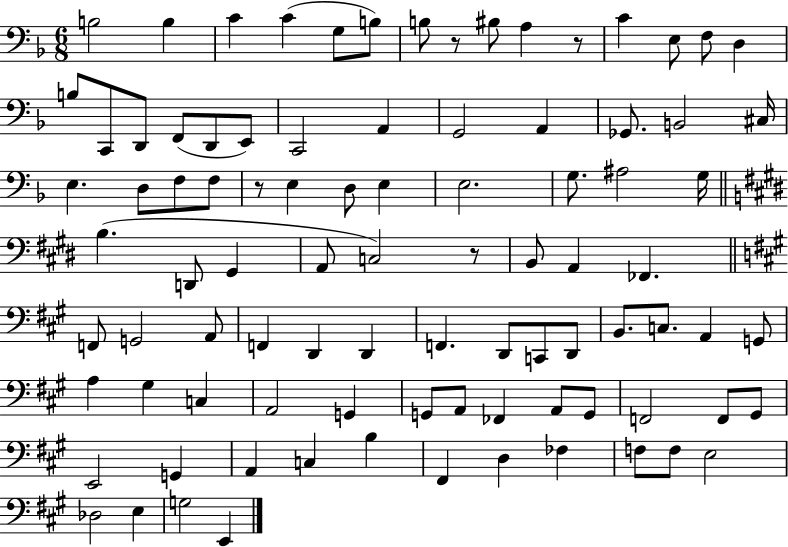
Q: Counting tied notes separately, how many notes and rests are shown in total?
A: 91